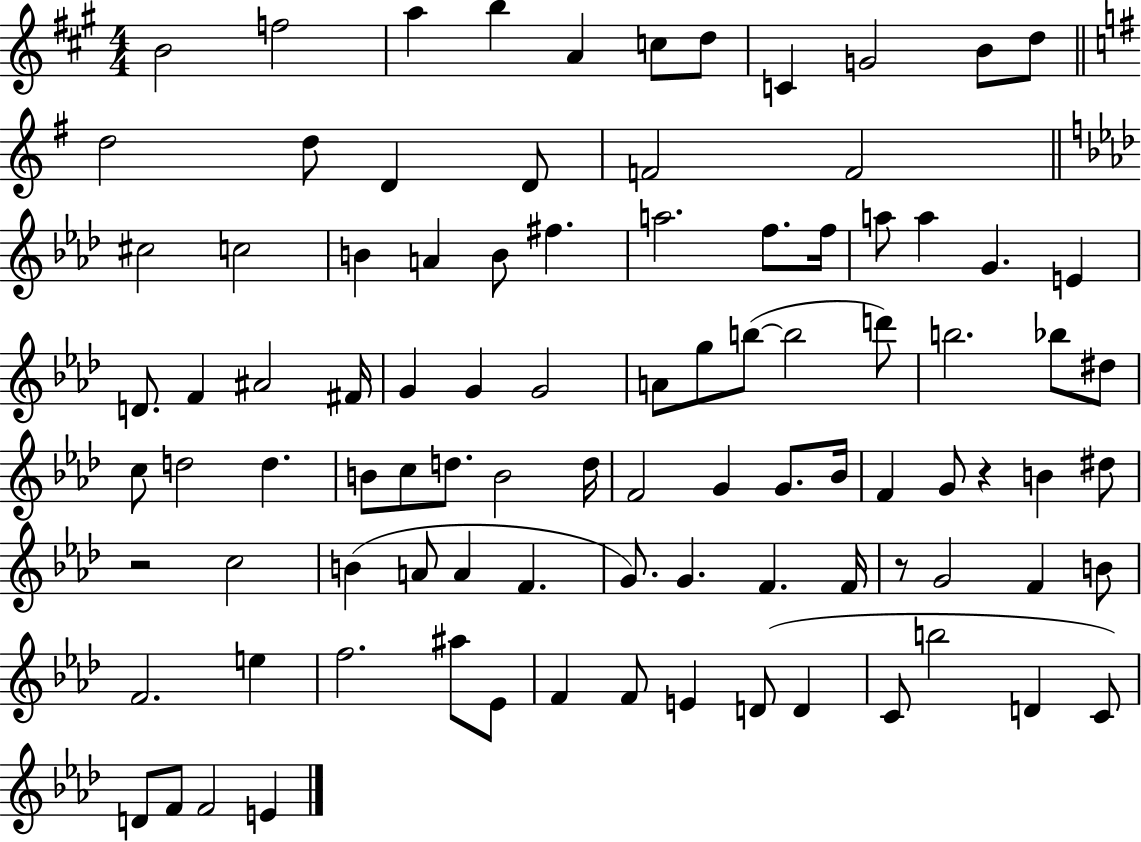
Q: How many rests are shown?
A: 3